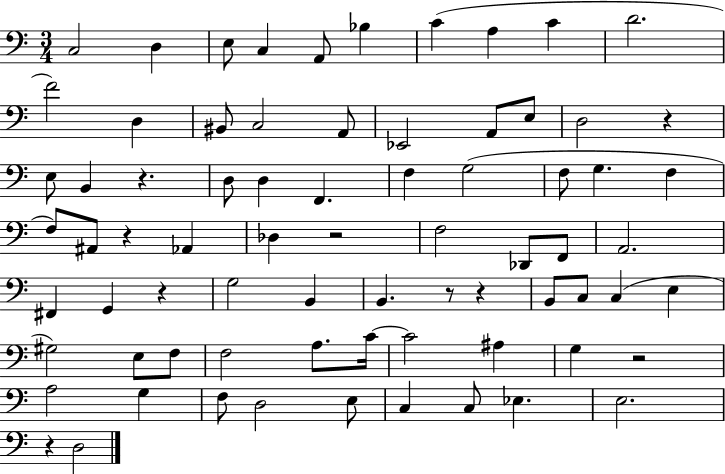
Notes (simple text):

C3/h D3/q E3/e C3/q A2/e Bb3/q C4/q A3/q C4/q D4/h. F4/h D3/q B#2/e C3/h A2/e Eb2/h A2/e E3/e D3/h R/q E3/e B2/q R/q. D3/e D3/q F2/q. F3/q G3/h F3/e G3/q. F3/q F3/e A#2/e R/q Ab2/q Db3/q R/h F3/h Db2/e F2/e A2/h. F#2/q G2/q R/q G3/h B2/q B2/q. R/e R/q B2/e C3/e C3/q E3/q G#3/h E3/e F3/e F3/h A3/e. C4/s C4/h A#3/q G3/q R/h A3/h G3/q F3/e D3/h E3/e C3/q C3/e Eb3/q. E3/h. R/q D3/h